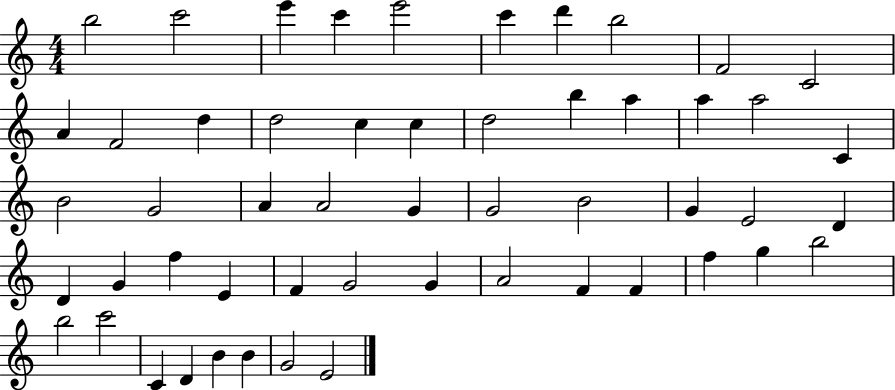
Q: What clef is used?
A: treble